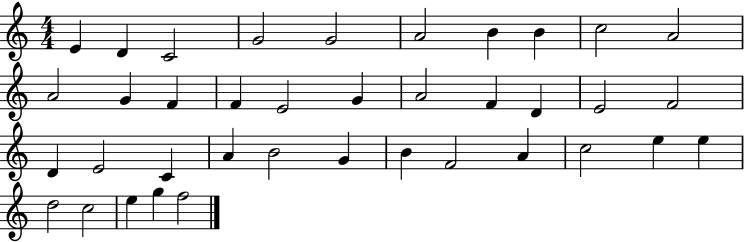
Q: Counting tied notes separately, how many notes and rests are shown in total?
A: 38